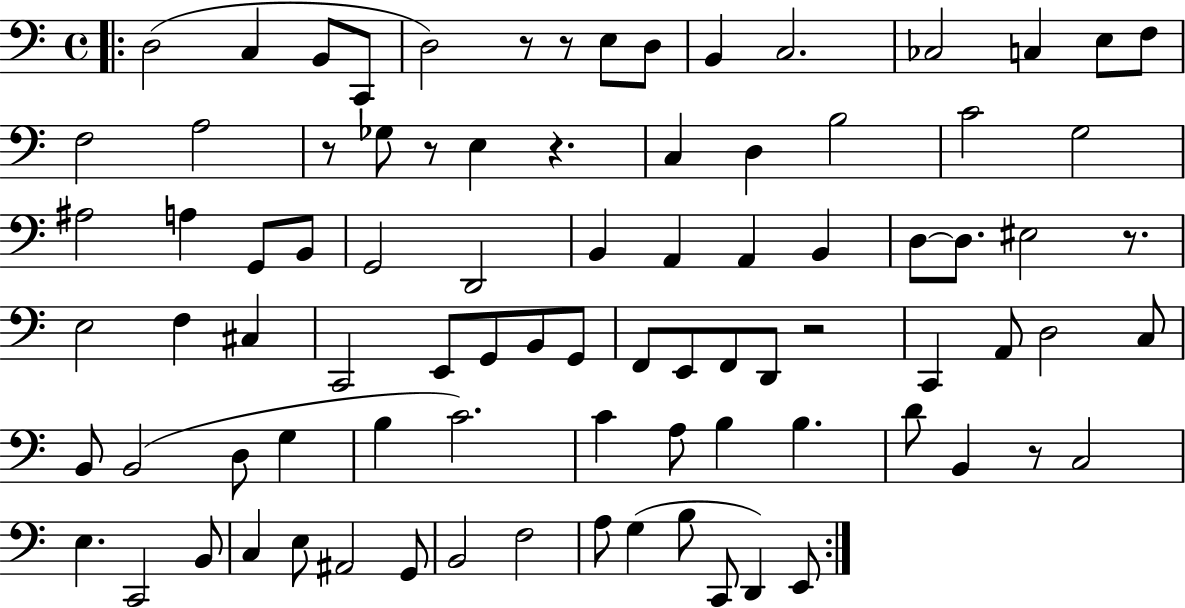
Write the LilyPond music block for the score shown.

{
  \clef bass
  \time 4/4
  \defaultTimeSignature
  \key c \major
  \repeat volta 2 { \bar ".|:" d2( c4 b,8 c,8 | d2) r8 r8 e8 d8 | b,4 c2. | ces2 c4 e8 f8 | \break f2 a2 | r8 ges8 r8 e4 r4. | c4 d4 b2 | c'2 g2 | \break ais2 a4 g,8 b,8 | g,2 d,2 | b,4 a,4 a,4 b,4 | d8~ d8. eis2 r8. | \break e2 f4 cis4 | c,2 e,8 g,8 b,8 g,8 | f,8 e,8 f,8 d,8 r2 | c,4 a,8 d2 c8 | \break b,8 b,2( d8 g4 | b4 c'2.) | c'4 a8 b4 b4. | d'8 b,4 r8 c2 | \break e4. c,2 b,8 | c4 e8 ais,2 g,8 | b,2 f2 | a8 g4( b8 c,8 d,4) e,8 | \break }
}